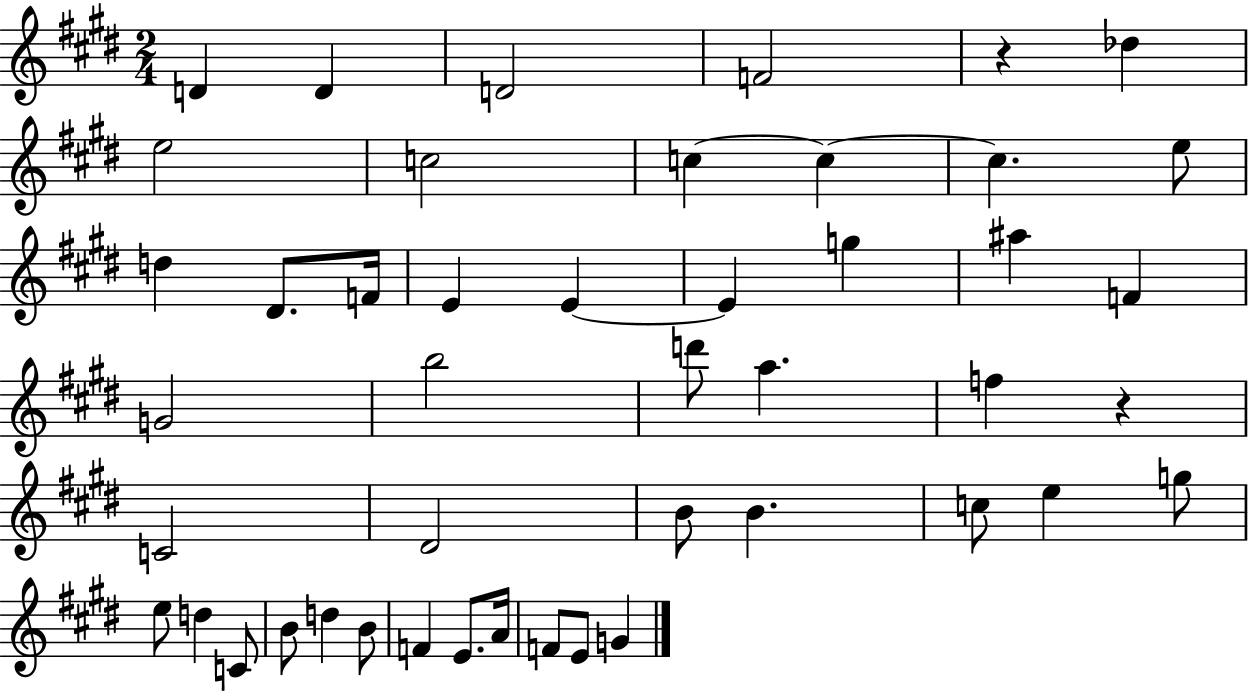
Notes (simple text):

D4/q D4/q D4/h F4/h R/q Db5/q E5/h C5/h C5/q C5/q C5/q. E5/e D5/q D#4/e. F4/s E4/q E4/q E4/q G5/q A#5/q F4/q G4/h B5/h D6/e A5/q. F5/q R/q C4/h D#4/h B4/e B4/q. C5/e E5/q G5/e E5/e D5/q C4/e B4/e D5/q B4/e F4/q E4/e. A4/s F4/e E4/e G4/q